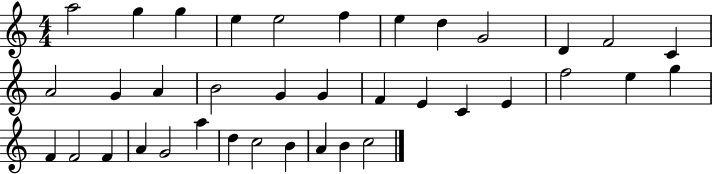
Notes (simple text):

A5/h G5/q G5/q E5/q E5/h F5/q E5/q D5/q G4/h D4/q F4/h C4/q A4/h G4/q A4/q B4/h G4/q G4/q F4/q E4/q C4/q E4/q F5/h E5/q G5/q F4/q F4/h F4/q A4/q G4/h A5/q D5/q C5/h B4/q A4/q B4/q C5/h